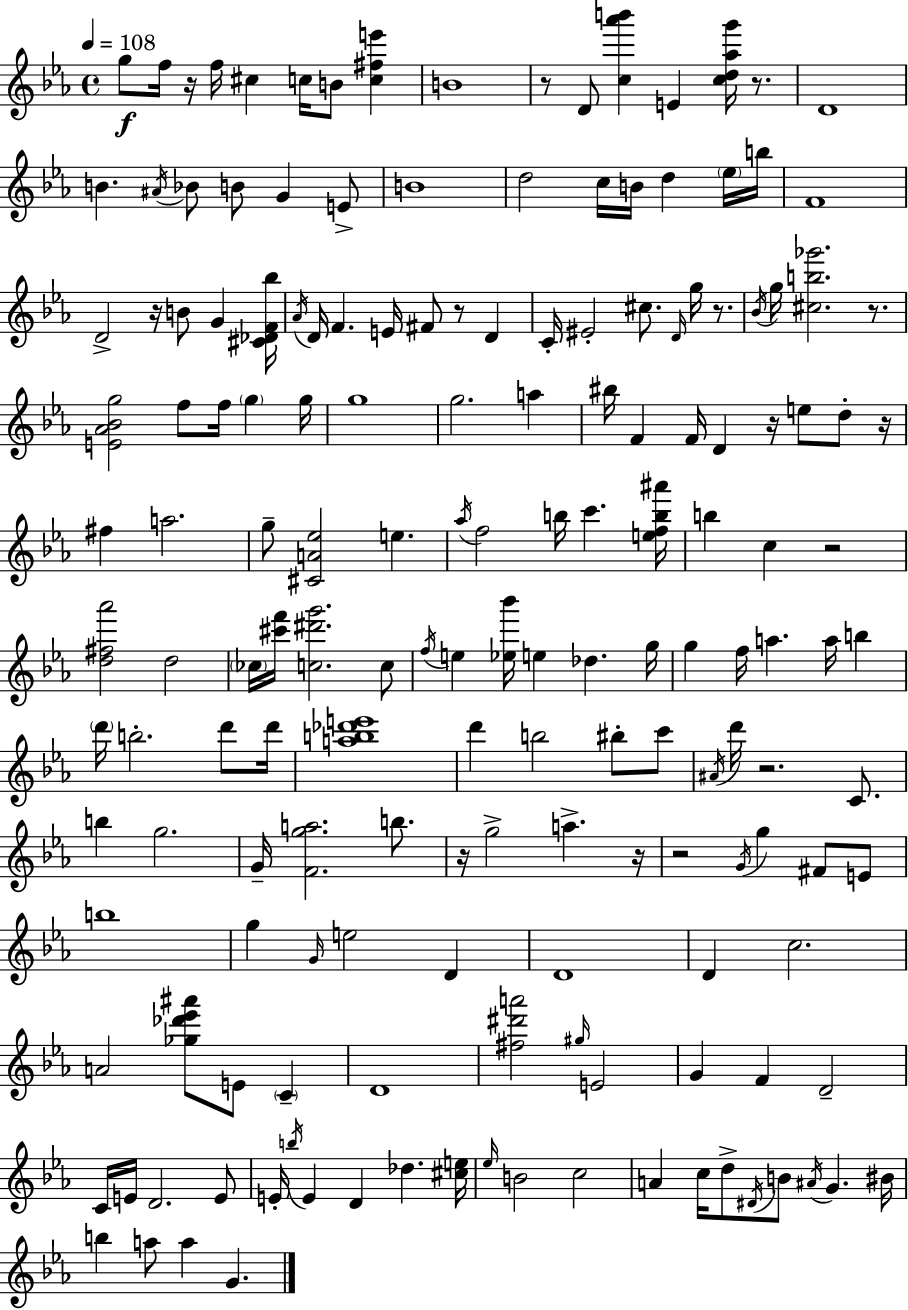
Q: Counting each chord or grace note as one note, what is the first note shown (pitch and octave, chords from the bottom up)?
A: G5